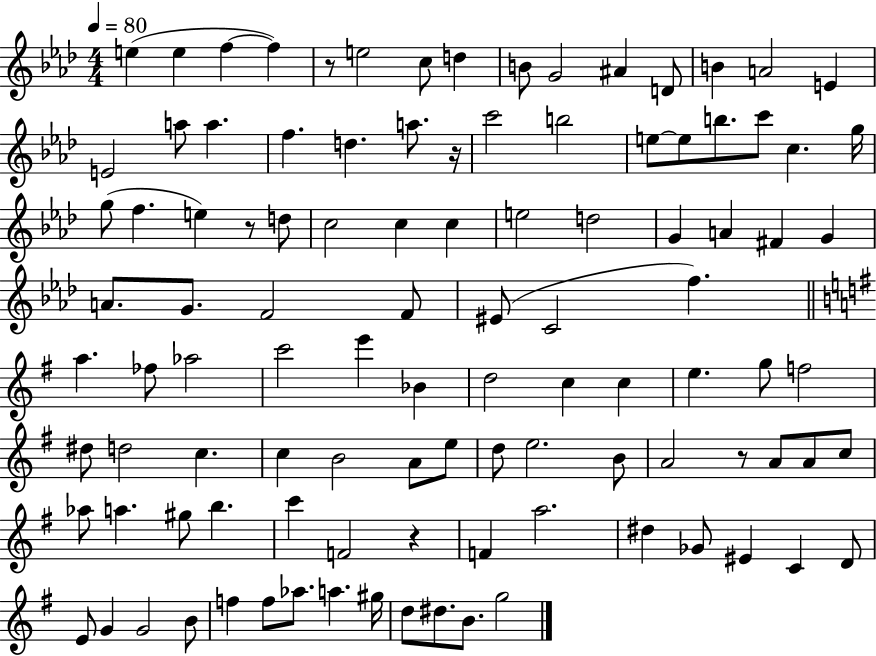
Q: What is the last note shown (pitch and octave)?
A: G5